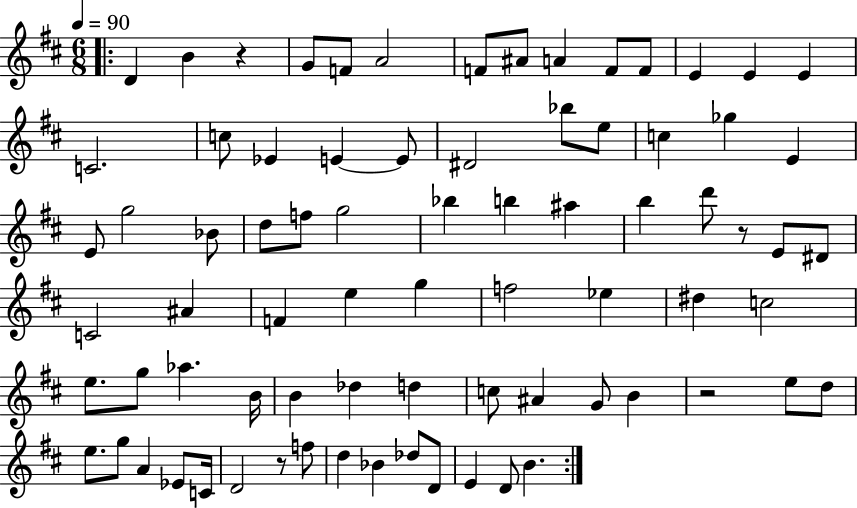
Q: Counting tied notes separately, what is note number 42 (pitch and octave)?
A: G5